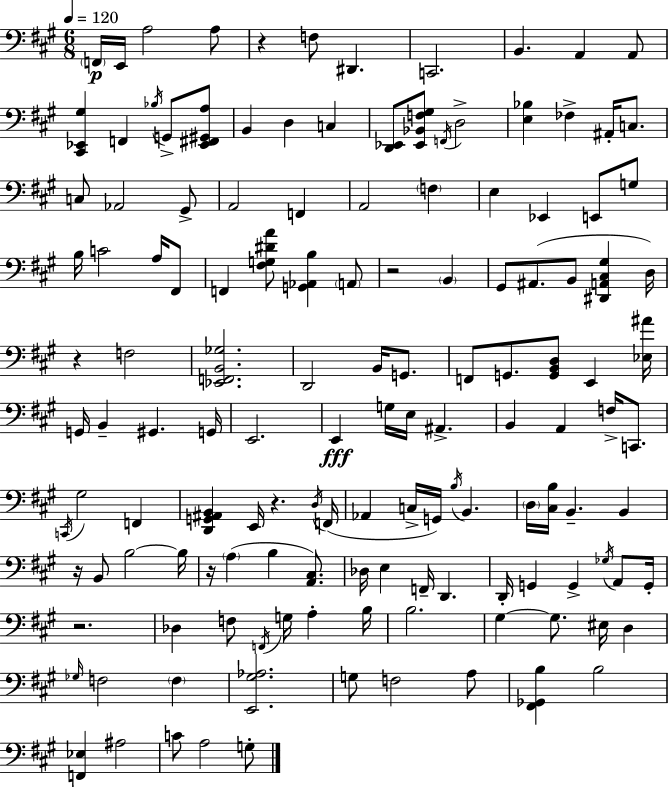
F2/s E2/s A3/h A3/e R/q F3/e D#2/q. C2/h. B2/q. A2/q A2/e [C#2,Eb2,G#3]/q F2/q {Bb3/s} G2/e [Eb2,F#2,G#2,A3]/e B2/q D3/q C3/q [D2,Eb2]/e [Eb2,Bb2,F3,G#3]/e {F2/s} D3/h [E3,Bb3]/q Fb3/q A#2/s C3/e. C3/e Ab2/h G#2/e A2/h F2/q A2/h F3/q E3/q Eb2/q E2/e G3/e B3/s C4/h A3/s F#2/e F2/q [F#3,G3,D#4,A4]/e [G2,Ab2,B3]/q A2/e R/h B2/q G#2/e A#2/e. B2/e [D#2,A2,C#3,G#3]/q D3/s R/q F3/h [Eb2,F2,B2,Gb3]/h. D2/h B2/s G2/e. F2/e G2/e. [G2,B2,D3]/e E2/q [Eb3,A#4]/s G2/s B2/q G#2/q. G2/s E2/h. E2/q G3/s E3/s A#2/q. B2/q A2/q F3/s C2/e. {C2/s} G#3/h F2/q [D2,G2,A#2,B2]/q E2/s R/q. {D3/s} F2/s Ab2/q C3/s G2/s {B3/s} B2/q. D3/s [C#3,B3]/s B2/q. B2/q R/s B2/e B3/h B3/s R/s A3/q B3/q [A2,C#3]/e. Db3/s E3/q F2/s D2/q. D2/s G2/q G2/q {Gb3/s} A2/e G2/s R/h. Db3/q F3/e {F2/s} G3/s A3/q B3/s B3/h. G#3/q G#3/e. E#3/s D3/q {Gb3/s} F3/h F3/q [E2,G#3,Ab3]/h. G3/e F3/h A3/e [F#2,Gb2,B3]/q B3/h [F2,Eb3]/q A#3/h C4/e A3/h G3/e